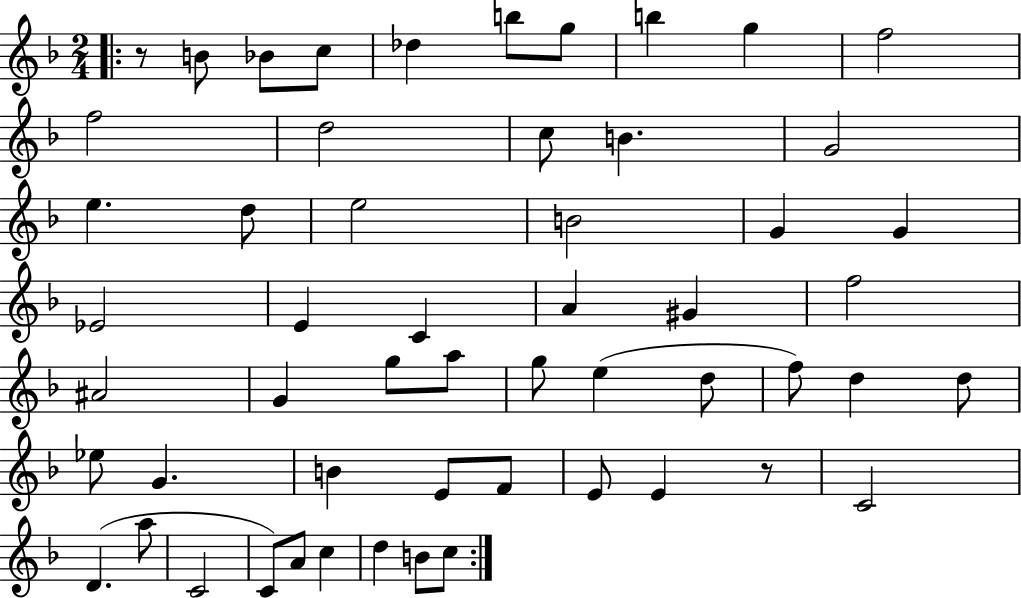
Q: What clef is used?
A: treble